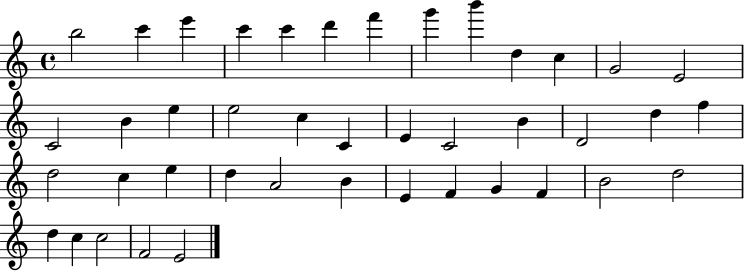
X:1
T:
M:C
L:1/8
K:C
b4 c'2 e'2 | c'2 c'2 d'2 f'2 | g'2 b'2 d2 c2 | G4 E4 |
C4 B2 e2 | e4 c2 C2 | E2 C4 B2 | D4 d2 f2 |
d4 c2 e2 | d2 A4 B2 | E2 F2 G2 F2 | B4 d4 |
d2 c2 c4 | F4 E4 |]